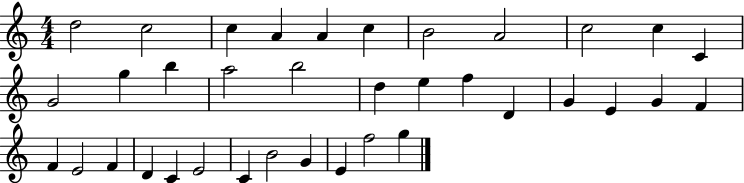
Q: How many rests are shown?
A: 0